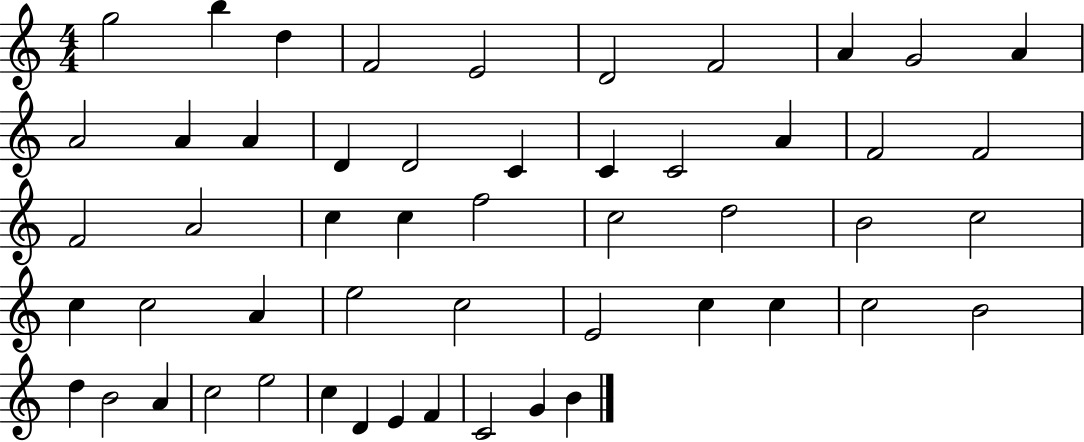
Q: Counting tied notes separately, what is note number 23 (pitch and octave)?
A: A4